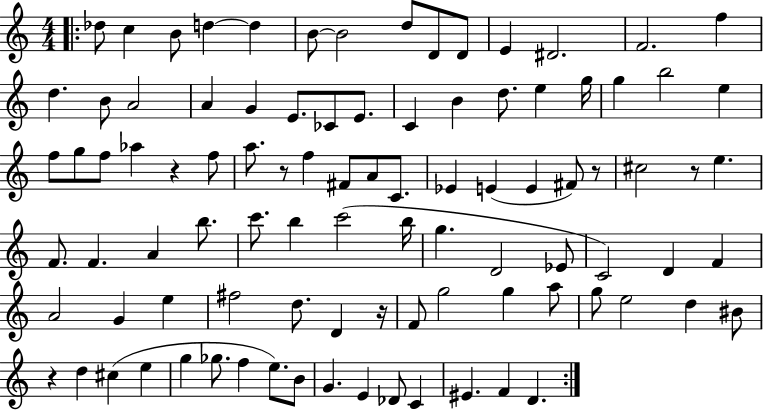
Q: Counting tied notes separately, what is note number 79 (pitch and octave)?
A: Gb5